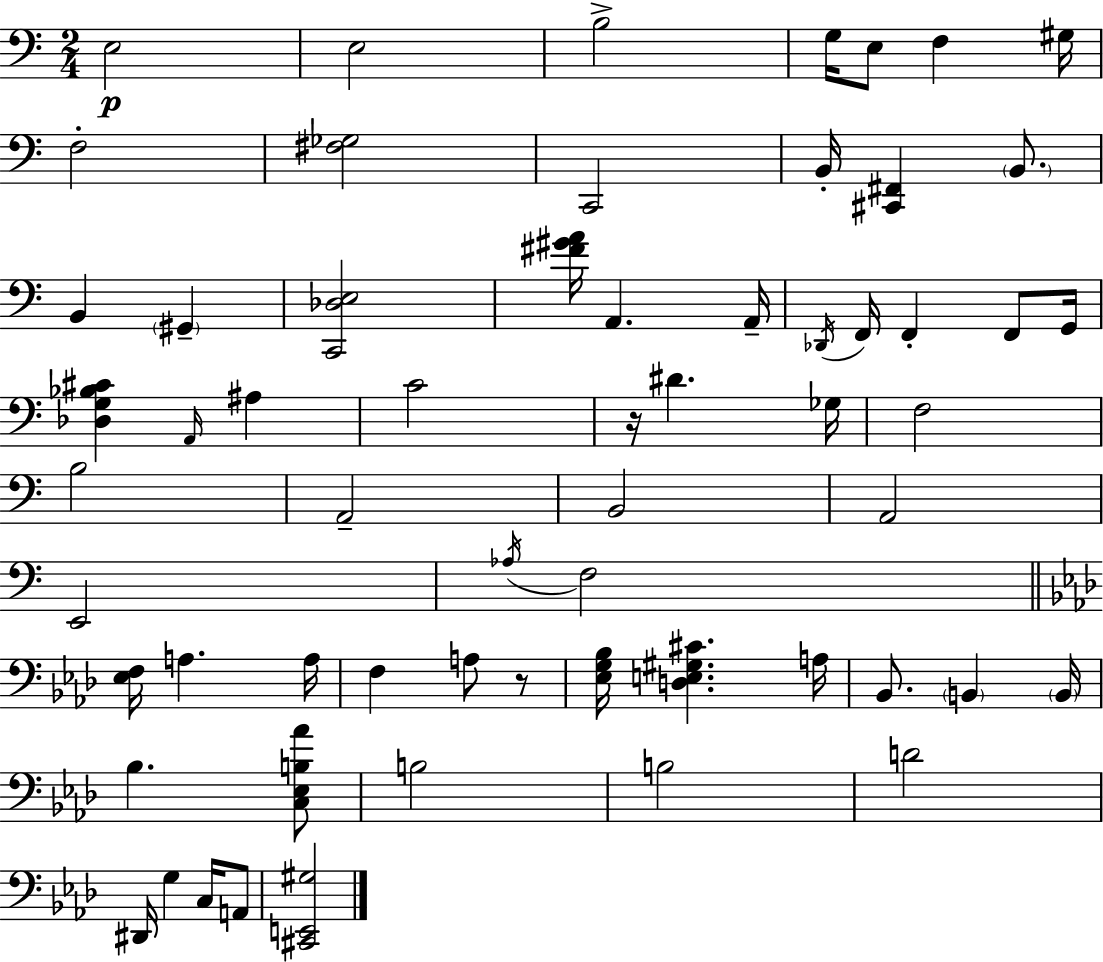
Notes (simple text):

E3/h E3/h B3/h G3/s E3/e F3/q G#3/s F3/h [F#3,Gb3]/h C2/h B2/s [C#2,F#2]/q B2/e. B2/q G#2/q [C2,Db3,E3]/h [F#4,G#4,A4]/s A2/q. A2/s {Db2/s} F2/s F2/q F2/e G2/s [Db3,G3,Bb3,C#4]/q {A2/s} A#3/q C4/h R/s D#4/q. Gb3/s F3/h B3/h A2/h B2/h A2/h E2/h {Ab3/s} F3/h [Eb3,F3]/s A3/q. A3/s F3/q A3/e R/e [Eb3,G3,Bb3]/s [D3,E3,G#3,C#4]/q. A3/s Bb2/e. B2/q B2/s Bb3/q. [C3,Eb3,B3,Ab4]/e B3/h B3/h D4/h D#2/s G3/q C3/s A2/e [C#2,E2,G#3]/h